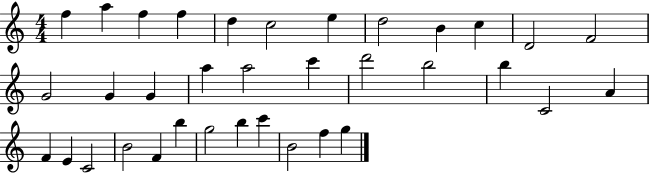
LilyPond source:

{
  \clef treble
  \numericTimeSignature
  \time 4/4
  \key c \major
  f''4 a''4 f''4 f''4 | d''4 c''2 e''4 | d''2 b'4 c''4 | d'2 f'2 | \break g'2 g'4 g'4 | a''4 a''2 c'''4 | d'''2 b''2 | b''4 c'2 a'4 | \break f'4 e'4 c'2 | b'2 f'4 b''4 | g''2 b''4 c'''4 | b'2 f''4 g''4 | \break \bar "|."
}